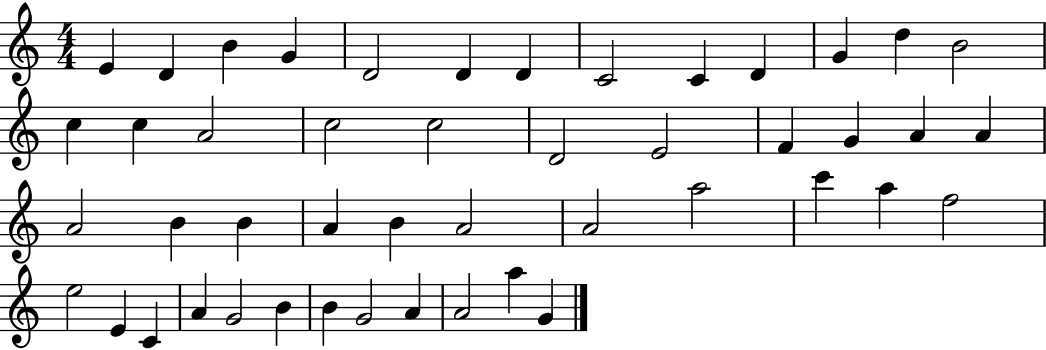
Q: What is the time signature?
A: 4/4